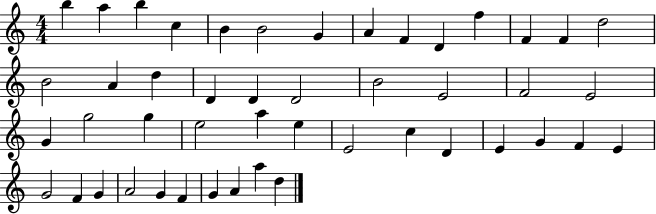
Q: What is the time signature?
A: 4/4